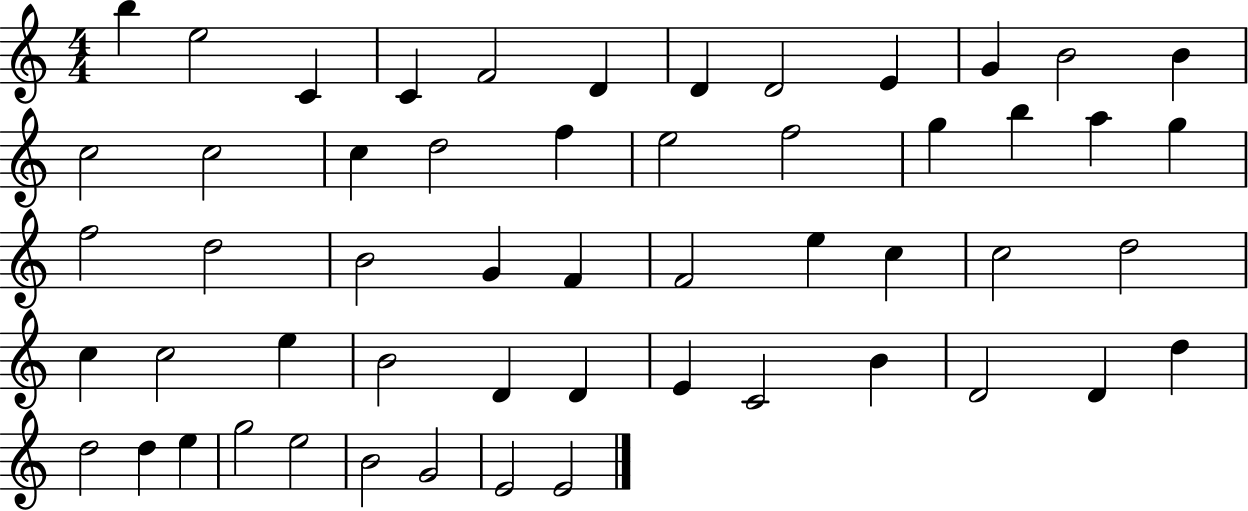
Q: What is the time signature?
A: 4/4